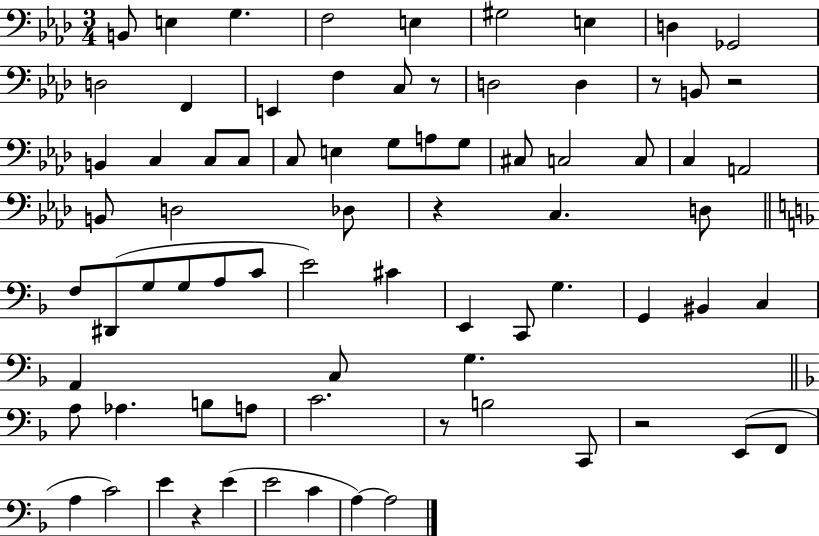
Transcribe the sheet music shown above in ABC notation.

X:1
T:
M:3/4
L:1/8
K:Ab clef=bass
=B,, =E,2 G,3 | F,4 =E,2 | ^G,4 =E,2 | =D,2 _G,,4 |
=D,4 F,,2 | =E,,2 F,2 C, z | =D,4 =D,2 | z =B,, z4 |
=B,,2 C,2 C, C, | C, =E,2 G, =A, G, | ^C, =C,4 =C, | C,2 =A,,4 |
=B,, =D,4 _D, | z2 C,3 =D, ||
K:Dm clef=bass
F, (^D,, G, G, A, C | E4) ^C2 | E,,2 C,, G,3 | G,,2 ^B,,2 C,2 |
A,,2 C, G,3 ||
K:F clef=bass
A, _A,3 =B, =A, | C6 | z =B,4 C,, | z4 (E,, F,, |
A,2 C4) | E2 z2 (E2 | E4 C2 | A,2-) A,4 |]